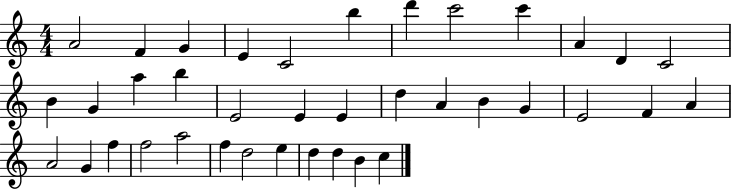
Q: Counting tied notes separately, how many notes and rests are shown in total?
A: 38